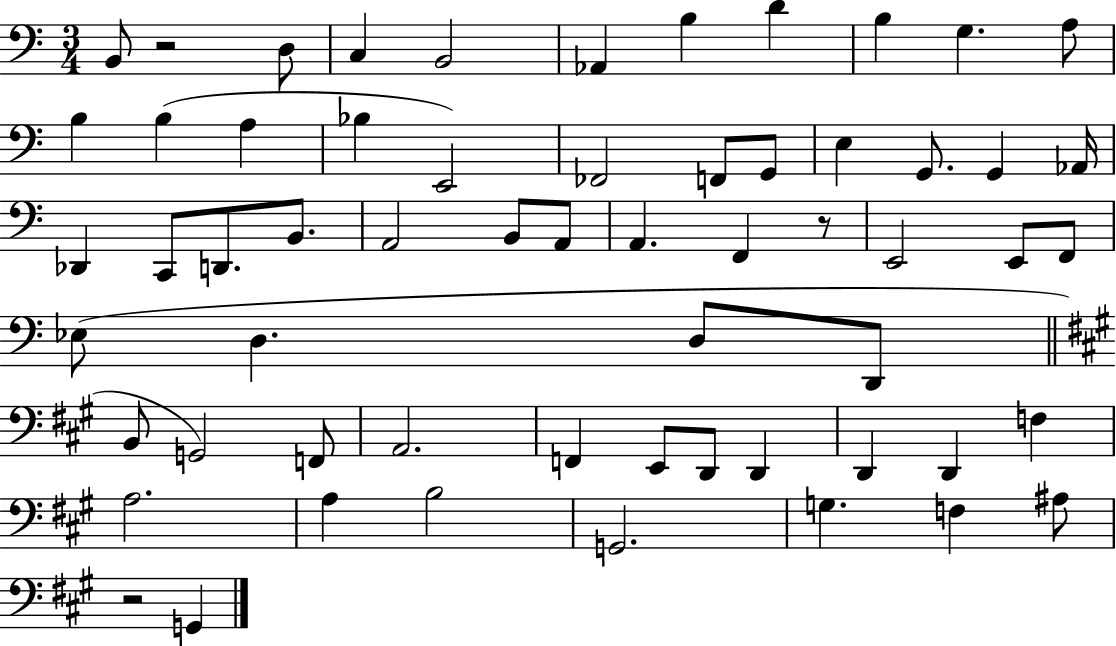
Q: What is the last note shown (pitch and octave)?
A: G2